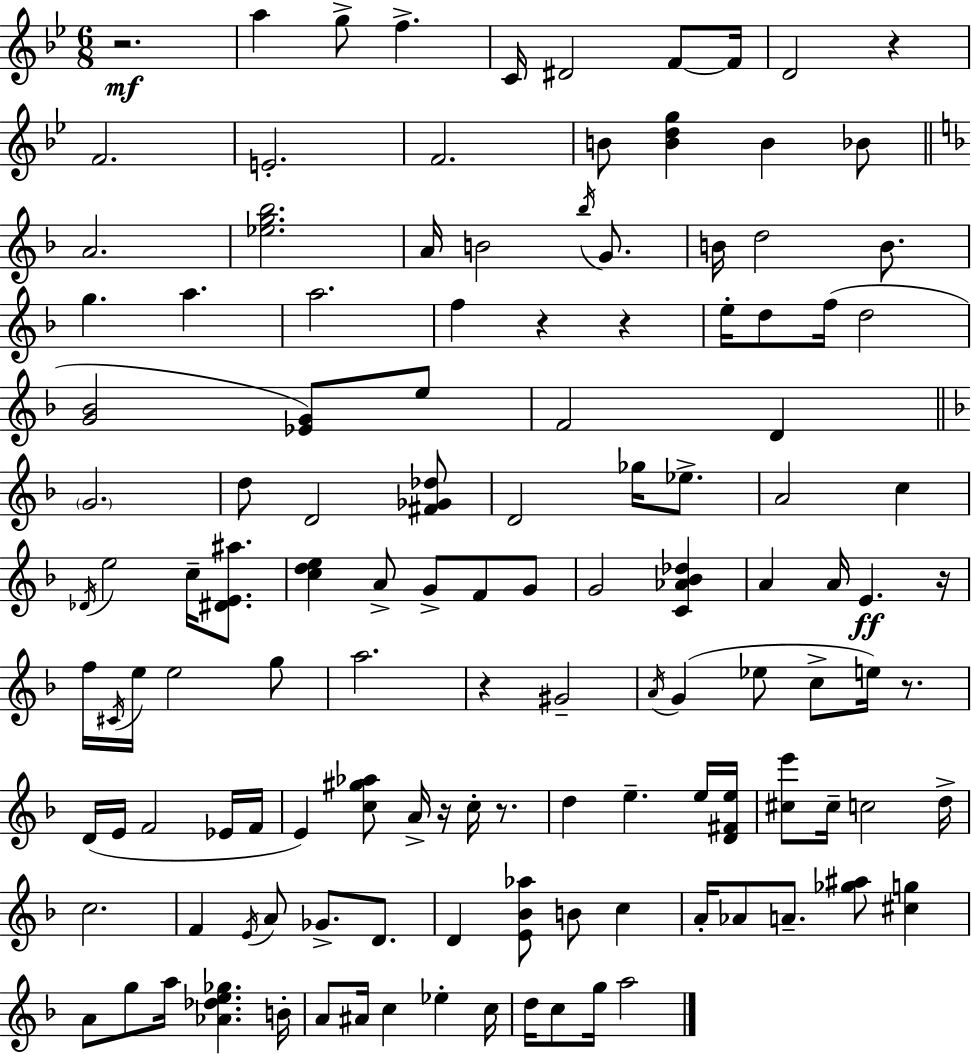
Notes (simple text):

R/h. A5/q G5/e F5/q. C4/s D#4/h F4/e F4/s D4/h R/q F4/h. E4/h. F4/h. B4/e [B4,D5,G5]/q B4/q Bb4/e A4/h. [Eb5,G5,Bb5]/h. A4/s B4/h {Bb5/s} G4/e. B4/s D5/h B4/e. G5/q. A5/q. A5/h. F5/q R/q R/q E5/s D5/e F5/s D5/h [G4,Bb4]/h [Eb4,G4]/e E5/e F4/h D4/q G4/h. D5/e D4/h [F#4,Gb4,Db5]/e D4/h Gb5/s Eb5/e. A4/h C5/q {Db4/s} E5/h C5/s [D#4,E4,A#5]/e. [C5,D5,E5]/q A4/e G4/e F4/e G4/e G4/h [C4,Ab4,Bb4,Db5]/q A4/q A4/s E4/q. R/s F5/s {C#4/s} E5/s E5/h G5/e A5/h. R/q G#4/h {A4/s} G4/q Eb5/e C5/e E5/s R/e. D4/s E4/s F4/h Eb4/s F4/s E4/q [C5,G#5,Ab5]/e A4/s R/s C5/s R/e. D5/q E5/q. E5/s [D4,F#4,E5]/s [C#5,E6]/e C#5/s C5/h D5/s C5/h. F4/q {E4/s} A4/e Gb4/e. D4/e. D4/q [E4,Bb4,Ab5]/e B4/e C5/q A4/s Ab4/e A4/e. [Gb5,A#5]/e [C#5,G5]/q A4/e G5/e A5/s [Ab4,Db5,E5,Gb5]/q. B4/s A4/e A#4/s C5/q Eb5/q C5/s D5/s C5/e G5/s A5/h